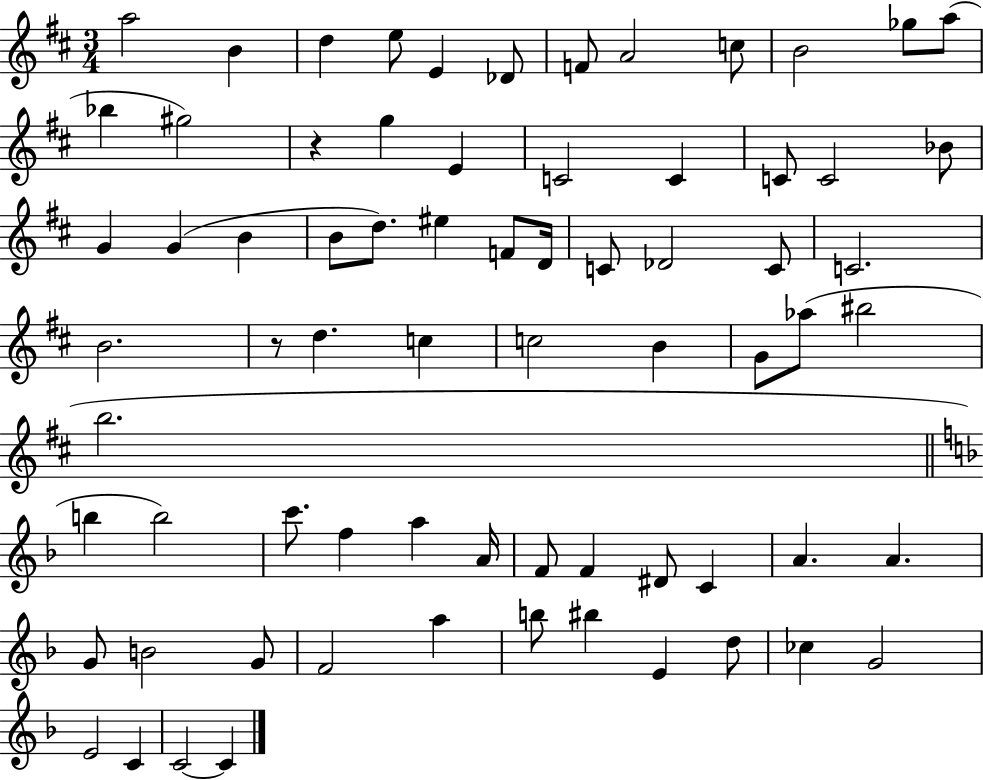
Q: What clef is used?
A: treble